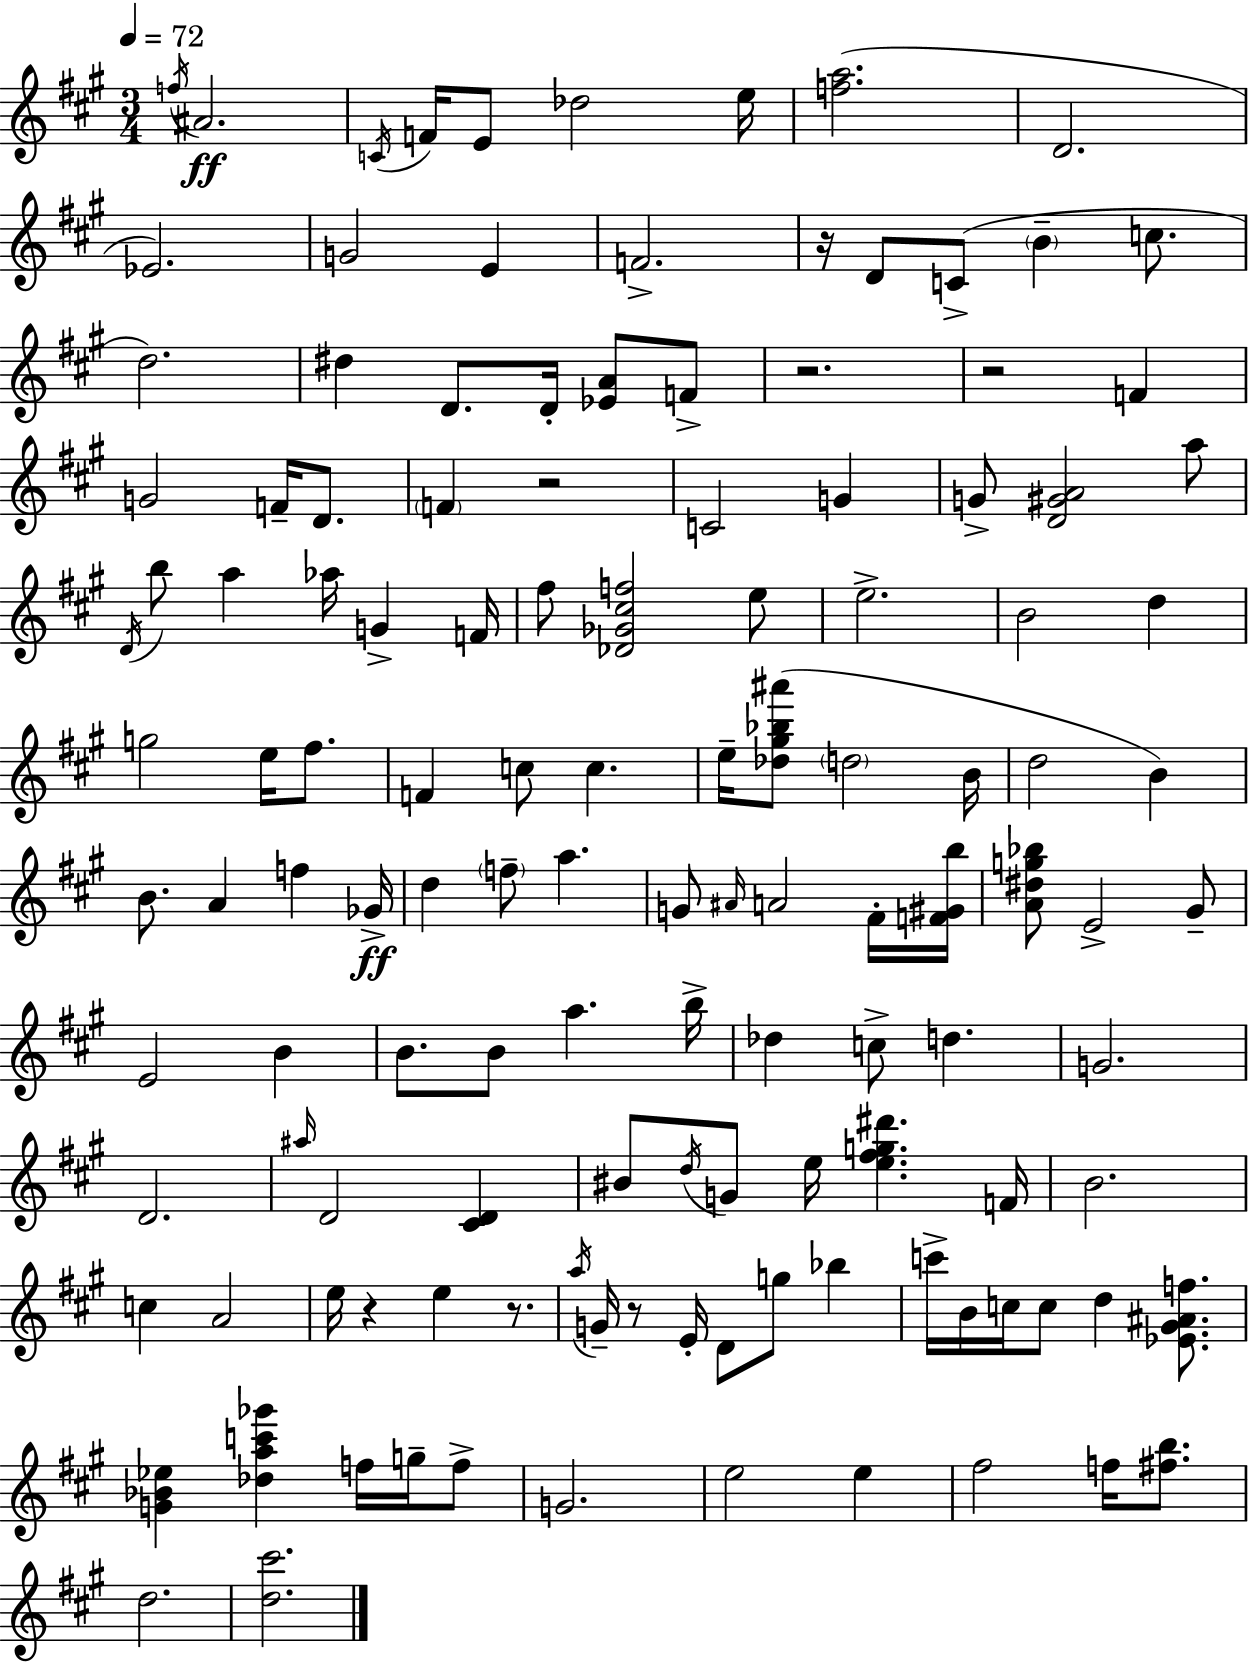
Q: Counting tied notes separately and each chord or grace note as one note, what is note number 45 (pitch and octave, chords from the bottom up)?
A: D5